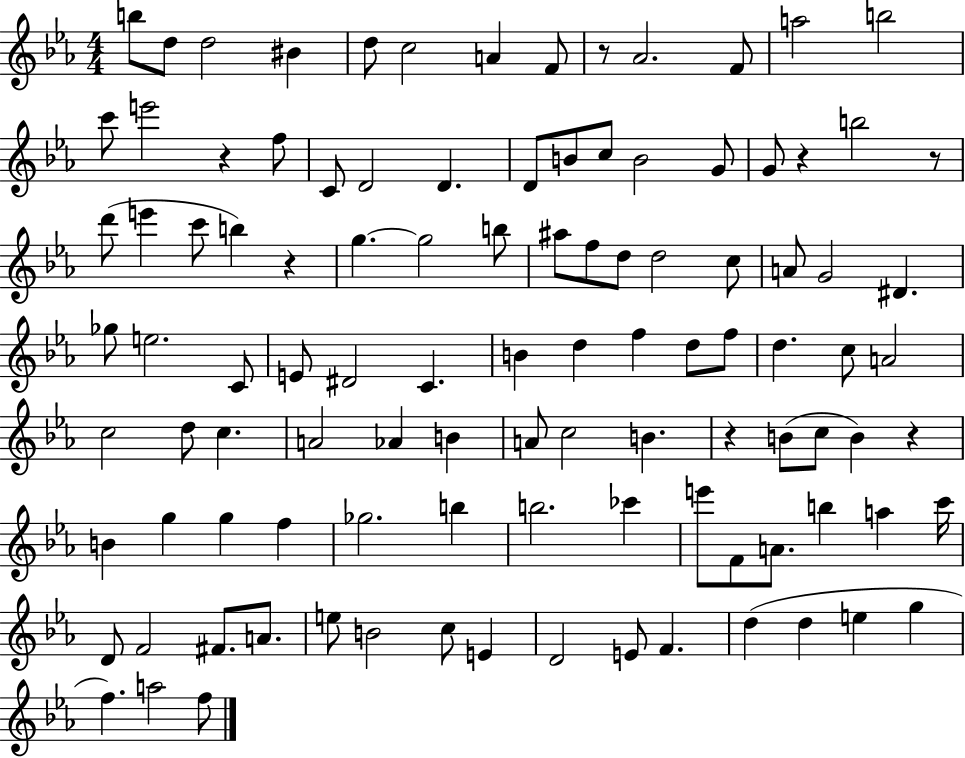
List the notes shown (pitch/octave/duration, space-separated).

B5/e D5/e D5/h B#4/q D5/e C5/h A4/q F4/e R/e Ab4/h. F4/e A5/h B5/h C6/e E6/h R/q F5/e C4/e D4/h D4/q. D4/e B4/e C5/e B4/h G4/e G4/e R/q B5/h R/e D6/e E6/q C6/e B5/q R/q G5/q. G5/h B5/e A#5/e F5/e D5/e D5/h C5/e A4/e G4/h D#4/q. Gb5/e E5/h. C4/e E4/e D#4/h C4/q. B4/q D5/q F5/q D5/e F5/e D5/q. C5/e A4/h C5/h D5/e C5/q. A4/h Ab4/q B4/q A4/e C5/h B4/q. R/q B4/e C5/e B4/q R/q B4/q G5/q G5/q F5/q Gb5/h. B5/q B5/h. Cb6/q E6/e F4/e A4/e. B5/q A5/q C6/s D4/e F4/h F#4/e. A4/e. E5/e B4/h C5/e E4/q D4/h E4/e F4/q. D5/q D5/q E5/q G5/q F5/q. A5/h F5/e